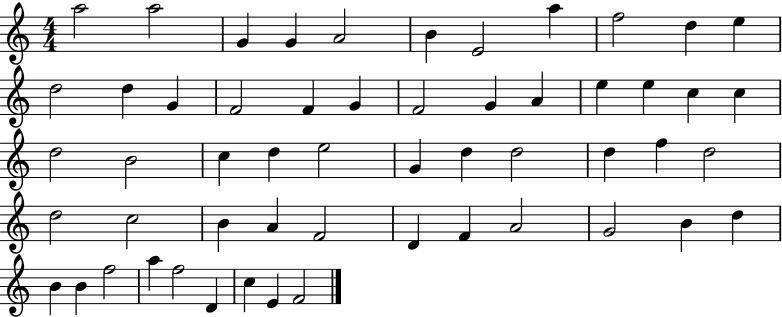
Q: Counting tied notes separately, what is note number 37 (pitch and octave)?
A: C5